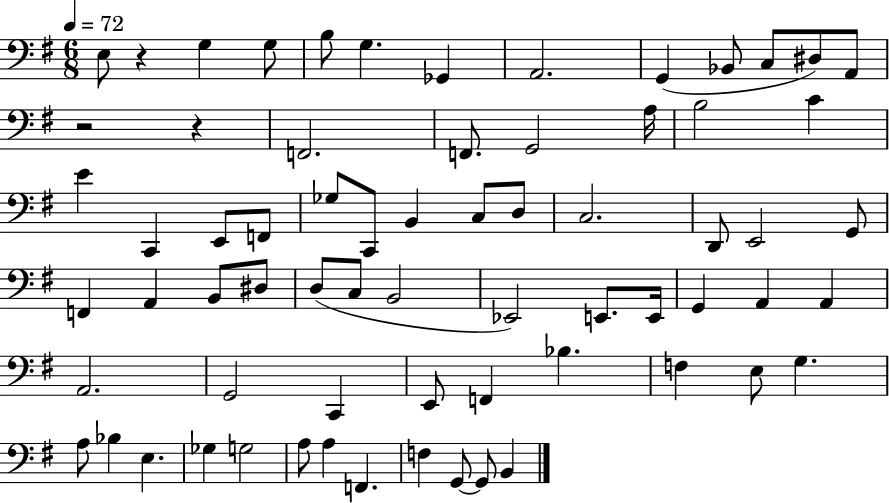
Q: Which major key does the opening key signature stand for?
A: G major